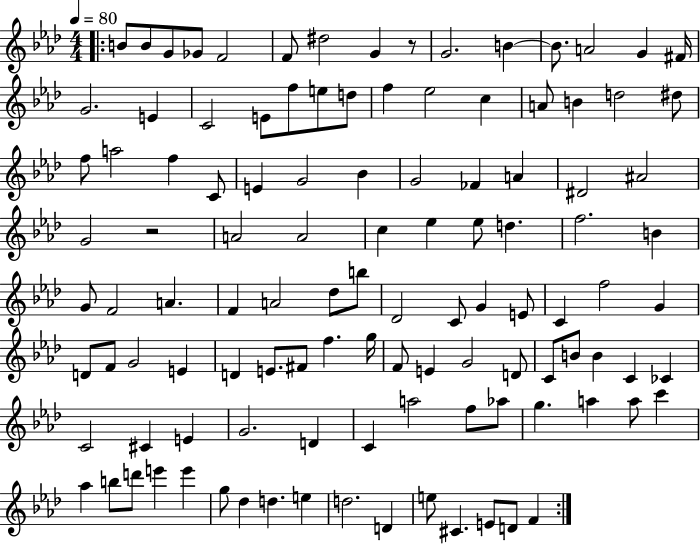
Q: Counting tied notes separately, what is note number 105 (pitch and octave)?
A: D4